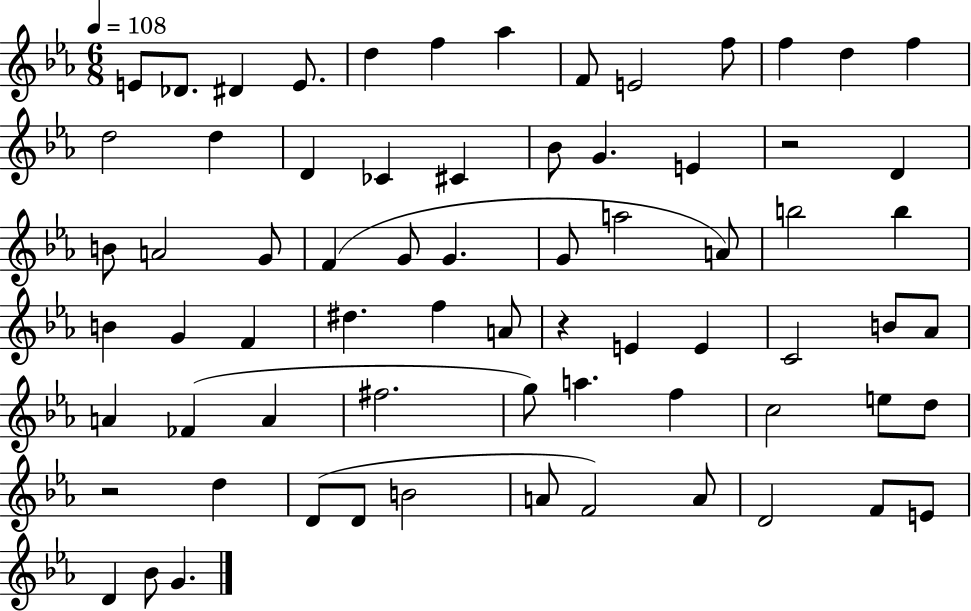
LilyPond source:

{
  \clef treble
  \numericTimeSignature
  \time 6/8
  \key ees \major
  \tempo 4 = 108
  e'8 des'8. dis'4 e'8. | d''4 f''4 aes''4 | f'8 e'2 f''8 | f''4 d''4 f''4 | \break d''2 d''4 | d'4 ces'4 cis'4 | bes'8 g'4. e'4 | r2 d'4 | \break b'8 a'2 g'8 | f'4( g'8 g'4. | g'8 a''2 a'8) | b''2 b''4 | \break b'4 g'4 f'4 | dis''4. f''4 a'8 | r4 e'4 e'4 | c'2 b'8 aes'8 | \break a'4 fes'4( a'4 | fis''2. | g''8) a''4. f''4 | c''2 e''8 d''8 | \break r2 d''4 | d'8( d'8 b'2 | a'8 f'2) a'8 | d'2 f'8 e'8 | \break d'4 bes'8 g'4. | \bar "|."
}